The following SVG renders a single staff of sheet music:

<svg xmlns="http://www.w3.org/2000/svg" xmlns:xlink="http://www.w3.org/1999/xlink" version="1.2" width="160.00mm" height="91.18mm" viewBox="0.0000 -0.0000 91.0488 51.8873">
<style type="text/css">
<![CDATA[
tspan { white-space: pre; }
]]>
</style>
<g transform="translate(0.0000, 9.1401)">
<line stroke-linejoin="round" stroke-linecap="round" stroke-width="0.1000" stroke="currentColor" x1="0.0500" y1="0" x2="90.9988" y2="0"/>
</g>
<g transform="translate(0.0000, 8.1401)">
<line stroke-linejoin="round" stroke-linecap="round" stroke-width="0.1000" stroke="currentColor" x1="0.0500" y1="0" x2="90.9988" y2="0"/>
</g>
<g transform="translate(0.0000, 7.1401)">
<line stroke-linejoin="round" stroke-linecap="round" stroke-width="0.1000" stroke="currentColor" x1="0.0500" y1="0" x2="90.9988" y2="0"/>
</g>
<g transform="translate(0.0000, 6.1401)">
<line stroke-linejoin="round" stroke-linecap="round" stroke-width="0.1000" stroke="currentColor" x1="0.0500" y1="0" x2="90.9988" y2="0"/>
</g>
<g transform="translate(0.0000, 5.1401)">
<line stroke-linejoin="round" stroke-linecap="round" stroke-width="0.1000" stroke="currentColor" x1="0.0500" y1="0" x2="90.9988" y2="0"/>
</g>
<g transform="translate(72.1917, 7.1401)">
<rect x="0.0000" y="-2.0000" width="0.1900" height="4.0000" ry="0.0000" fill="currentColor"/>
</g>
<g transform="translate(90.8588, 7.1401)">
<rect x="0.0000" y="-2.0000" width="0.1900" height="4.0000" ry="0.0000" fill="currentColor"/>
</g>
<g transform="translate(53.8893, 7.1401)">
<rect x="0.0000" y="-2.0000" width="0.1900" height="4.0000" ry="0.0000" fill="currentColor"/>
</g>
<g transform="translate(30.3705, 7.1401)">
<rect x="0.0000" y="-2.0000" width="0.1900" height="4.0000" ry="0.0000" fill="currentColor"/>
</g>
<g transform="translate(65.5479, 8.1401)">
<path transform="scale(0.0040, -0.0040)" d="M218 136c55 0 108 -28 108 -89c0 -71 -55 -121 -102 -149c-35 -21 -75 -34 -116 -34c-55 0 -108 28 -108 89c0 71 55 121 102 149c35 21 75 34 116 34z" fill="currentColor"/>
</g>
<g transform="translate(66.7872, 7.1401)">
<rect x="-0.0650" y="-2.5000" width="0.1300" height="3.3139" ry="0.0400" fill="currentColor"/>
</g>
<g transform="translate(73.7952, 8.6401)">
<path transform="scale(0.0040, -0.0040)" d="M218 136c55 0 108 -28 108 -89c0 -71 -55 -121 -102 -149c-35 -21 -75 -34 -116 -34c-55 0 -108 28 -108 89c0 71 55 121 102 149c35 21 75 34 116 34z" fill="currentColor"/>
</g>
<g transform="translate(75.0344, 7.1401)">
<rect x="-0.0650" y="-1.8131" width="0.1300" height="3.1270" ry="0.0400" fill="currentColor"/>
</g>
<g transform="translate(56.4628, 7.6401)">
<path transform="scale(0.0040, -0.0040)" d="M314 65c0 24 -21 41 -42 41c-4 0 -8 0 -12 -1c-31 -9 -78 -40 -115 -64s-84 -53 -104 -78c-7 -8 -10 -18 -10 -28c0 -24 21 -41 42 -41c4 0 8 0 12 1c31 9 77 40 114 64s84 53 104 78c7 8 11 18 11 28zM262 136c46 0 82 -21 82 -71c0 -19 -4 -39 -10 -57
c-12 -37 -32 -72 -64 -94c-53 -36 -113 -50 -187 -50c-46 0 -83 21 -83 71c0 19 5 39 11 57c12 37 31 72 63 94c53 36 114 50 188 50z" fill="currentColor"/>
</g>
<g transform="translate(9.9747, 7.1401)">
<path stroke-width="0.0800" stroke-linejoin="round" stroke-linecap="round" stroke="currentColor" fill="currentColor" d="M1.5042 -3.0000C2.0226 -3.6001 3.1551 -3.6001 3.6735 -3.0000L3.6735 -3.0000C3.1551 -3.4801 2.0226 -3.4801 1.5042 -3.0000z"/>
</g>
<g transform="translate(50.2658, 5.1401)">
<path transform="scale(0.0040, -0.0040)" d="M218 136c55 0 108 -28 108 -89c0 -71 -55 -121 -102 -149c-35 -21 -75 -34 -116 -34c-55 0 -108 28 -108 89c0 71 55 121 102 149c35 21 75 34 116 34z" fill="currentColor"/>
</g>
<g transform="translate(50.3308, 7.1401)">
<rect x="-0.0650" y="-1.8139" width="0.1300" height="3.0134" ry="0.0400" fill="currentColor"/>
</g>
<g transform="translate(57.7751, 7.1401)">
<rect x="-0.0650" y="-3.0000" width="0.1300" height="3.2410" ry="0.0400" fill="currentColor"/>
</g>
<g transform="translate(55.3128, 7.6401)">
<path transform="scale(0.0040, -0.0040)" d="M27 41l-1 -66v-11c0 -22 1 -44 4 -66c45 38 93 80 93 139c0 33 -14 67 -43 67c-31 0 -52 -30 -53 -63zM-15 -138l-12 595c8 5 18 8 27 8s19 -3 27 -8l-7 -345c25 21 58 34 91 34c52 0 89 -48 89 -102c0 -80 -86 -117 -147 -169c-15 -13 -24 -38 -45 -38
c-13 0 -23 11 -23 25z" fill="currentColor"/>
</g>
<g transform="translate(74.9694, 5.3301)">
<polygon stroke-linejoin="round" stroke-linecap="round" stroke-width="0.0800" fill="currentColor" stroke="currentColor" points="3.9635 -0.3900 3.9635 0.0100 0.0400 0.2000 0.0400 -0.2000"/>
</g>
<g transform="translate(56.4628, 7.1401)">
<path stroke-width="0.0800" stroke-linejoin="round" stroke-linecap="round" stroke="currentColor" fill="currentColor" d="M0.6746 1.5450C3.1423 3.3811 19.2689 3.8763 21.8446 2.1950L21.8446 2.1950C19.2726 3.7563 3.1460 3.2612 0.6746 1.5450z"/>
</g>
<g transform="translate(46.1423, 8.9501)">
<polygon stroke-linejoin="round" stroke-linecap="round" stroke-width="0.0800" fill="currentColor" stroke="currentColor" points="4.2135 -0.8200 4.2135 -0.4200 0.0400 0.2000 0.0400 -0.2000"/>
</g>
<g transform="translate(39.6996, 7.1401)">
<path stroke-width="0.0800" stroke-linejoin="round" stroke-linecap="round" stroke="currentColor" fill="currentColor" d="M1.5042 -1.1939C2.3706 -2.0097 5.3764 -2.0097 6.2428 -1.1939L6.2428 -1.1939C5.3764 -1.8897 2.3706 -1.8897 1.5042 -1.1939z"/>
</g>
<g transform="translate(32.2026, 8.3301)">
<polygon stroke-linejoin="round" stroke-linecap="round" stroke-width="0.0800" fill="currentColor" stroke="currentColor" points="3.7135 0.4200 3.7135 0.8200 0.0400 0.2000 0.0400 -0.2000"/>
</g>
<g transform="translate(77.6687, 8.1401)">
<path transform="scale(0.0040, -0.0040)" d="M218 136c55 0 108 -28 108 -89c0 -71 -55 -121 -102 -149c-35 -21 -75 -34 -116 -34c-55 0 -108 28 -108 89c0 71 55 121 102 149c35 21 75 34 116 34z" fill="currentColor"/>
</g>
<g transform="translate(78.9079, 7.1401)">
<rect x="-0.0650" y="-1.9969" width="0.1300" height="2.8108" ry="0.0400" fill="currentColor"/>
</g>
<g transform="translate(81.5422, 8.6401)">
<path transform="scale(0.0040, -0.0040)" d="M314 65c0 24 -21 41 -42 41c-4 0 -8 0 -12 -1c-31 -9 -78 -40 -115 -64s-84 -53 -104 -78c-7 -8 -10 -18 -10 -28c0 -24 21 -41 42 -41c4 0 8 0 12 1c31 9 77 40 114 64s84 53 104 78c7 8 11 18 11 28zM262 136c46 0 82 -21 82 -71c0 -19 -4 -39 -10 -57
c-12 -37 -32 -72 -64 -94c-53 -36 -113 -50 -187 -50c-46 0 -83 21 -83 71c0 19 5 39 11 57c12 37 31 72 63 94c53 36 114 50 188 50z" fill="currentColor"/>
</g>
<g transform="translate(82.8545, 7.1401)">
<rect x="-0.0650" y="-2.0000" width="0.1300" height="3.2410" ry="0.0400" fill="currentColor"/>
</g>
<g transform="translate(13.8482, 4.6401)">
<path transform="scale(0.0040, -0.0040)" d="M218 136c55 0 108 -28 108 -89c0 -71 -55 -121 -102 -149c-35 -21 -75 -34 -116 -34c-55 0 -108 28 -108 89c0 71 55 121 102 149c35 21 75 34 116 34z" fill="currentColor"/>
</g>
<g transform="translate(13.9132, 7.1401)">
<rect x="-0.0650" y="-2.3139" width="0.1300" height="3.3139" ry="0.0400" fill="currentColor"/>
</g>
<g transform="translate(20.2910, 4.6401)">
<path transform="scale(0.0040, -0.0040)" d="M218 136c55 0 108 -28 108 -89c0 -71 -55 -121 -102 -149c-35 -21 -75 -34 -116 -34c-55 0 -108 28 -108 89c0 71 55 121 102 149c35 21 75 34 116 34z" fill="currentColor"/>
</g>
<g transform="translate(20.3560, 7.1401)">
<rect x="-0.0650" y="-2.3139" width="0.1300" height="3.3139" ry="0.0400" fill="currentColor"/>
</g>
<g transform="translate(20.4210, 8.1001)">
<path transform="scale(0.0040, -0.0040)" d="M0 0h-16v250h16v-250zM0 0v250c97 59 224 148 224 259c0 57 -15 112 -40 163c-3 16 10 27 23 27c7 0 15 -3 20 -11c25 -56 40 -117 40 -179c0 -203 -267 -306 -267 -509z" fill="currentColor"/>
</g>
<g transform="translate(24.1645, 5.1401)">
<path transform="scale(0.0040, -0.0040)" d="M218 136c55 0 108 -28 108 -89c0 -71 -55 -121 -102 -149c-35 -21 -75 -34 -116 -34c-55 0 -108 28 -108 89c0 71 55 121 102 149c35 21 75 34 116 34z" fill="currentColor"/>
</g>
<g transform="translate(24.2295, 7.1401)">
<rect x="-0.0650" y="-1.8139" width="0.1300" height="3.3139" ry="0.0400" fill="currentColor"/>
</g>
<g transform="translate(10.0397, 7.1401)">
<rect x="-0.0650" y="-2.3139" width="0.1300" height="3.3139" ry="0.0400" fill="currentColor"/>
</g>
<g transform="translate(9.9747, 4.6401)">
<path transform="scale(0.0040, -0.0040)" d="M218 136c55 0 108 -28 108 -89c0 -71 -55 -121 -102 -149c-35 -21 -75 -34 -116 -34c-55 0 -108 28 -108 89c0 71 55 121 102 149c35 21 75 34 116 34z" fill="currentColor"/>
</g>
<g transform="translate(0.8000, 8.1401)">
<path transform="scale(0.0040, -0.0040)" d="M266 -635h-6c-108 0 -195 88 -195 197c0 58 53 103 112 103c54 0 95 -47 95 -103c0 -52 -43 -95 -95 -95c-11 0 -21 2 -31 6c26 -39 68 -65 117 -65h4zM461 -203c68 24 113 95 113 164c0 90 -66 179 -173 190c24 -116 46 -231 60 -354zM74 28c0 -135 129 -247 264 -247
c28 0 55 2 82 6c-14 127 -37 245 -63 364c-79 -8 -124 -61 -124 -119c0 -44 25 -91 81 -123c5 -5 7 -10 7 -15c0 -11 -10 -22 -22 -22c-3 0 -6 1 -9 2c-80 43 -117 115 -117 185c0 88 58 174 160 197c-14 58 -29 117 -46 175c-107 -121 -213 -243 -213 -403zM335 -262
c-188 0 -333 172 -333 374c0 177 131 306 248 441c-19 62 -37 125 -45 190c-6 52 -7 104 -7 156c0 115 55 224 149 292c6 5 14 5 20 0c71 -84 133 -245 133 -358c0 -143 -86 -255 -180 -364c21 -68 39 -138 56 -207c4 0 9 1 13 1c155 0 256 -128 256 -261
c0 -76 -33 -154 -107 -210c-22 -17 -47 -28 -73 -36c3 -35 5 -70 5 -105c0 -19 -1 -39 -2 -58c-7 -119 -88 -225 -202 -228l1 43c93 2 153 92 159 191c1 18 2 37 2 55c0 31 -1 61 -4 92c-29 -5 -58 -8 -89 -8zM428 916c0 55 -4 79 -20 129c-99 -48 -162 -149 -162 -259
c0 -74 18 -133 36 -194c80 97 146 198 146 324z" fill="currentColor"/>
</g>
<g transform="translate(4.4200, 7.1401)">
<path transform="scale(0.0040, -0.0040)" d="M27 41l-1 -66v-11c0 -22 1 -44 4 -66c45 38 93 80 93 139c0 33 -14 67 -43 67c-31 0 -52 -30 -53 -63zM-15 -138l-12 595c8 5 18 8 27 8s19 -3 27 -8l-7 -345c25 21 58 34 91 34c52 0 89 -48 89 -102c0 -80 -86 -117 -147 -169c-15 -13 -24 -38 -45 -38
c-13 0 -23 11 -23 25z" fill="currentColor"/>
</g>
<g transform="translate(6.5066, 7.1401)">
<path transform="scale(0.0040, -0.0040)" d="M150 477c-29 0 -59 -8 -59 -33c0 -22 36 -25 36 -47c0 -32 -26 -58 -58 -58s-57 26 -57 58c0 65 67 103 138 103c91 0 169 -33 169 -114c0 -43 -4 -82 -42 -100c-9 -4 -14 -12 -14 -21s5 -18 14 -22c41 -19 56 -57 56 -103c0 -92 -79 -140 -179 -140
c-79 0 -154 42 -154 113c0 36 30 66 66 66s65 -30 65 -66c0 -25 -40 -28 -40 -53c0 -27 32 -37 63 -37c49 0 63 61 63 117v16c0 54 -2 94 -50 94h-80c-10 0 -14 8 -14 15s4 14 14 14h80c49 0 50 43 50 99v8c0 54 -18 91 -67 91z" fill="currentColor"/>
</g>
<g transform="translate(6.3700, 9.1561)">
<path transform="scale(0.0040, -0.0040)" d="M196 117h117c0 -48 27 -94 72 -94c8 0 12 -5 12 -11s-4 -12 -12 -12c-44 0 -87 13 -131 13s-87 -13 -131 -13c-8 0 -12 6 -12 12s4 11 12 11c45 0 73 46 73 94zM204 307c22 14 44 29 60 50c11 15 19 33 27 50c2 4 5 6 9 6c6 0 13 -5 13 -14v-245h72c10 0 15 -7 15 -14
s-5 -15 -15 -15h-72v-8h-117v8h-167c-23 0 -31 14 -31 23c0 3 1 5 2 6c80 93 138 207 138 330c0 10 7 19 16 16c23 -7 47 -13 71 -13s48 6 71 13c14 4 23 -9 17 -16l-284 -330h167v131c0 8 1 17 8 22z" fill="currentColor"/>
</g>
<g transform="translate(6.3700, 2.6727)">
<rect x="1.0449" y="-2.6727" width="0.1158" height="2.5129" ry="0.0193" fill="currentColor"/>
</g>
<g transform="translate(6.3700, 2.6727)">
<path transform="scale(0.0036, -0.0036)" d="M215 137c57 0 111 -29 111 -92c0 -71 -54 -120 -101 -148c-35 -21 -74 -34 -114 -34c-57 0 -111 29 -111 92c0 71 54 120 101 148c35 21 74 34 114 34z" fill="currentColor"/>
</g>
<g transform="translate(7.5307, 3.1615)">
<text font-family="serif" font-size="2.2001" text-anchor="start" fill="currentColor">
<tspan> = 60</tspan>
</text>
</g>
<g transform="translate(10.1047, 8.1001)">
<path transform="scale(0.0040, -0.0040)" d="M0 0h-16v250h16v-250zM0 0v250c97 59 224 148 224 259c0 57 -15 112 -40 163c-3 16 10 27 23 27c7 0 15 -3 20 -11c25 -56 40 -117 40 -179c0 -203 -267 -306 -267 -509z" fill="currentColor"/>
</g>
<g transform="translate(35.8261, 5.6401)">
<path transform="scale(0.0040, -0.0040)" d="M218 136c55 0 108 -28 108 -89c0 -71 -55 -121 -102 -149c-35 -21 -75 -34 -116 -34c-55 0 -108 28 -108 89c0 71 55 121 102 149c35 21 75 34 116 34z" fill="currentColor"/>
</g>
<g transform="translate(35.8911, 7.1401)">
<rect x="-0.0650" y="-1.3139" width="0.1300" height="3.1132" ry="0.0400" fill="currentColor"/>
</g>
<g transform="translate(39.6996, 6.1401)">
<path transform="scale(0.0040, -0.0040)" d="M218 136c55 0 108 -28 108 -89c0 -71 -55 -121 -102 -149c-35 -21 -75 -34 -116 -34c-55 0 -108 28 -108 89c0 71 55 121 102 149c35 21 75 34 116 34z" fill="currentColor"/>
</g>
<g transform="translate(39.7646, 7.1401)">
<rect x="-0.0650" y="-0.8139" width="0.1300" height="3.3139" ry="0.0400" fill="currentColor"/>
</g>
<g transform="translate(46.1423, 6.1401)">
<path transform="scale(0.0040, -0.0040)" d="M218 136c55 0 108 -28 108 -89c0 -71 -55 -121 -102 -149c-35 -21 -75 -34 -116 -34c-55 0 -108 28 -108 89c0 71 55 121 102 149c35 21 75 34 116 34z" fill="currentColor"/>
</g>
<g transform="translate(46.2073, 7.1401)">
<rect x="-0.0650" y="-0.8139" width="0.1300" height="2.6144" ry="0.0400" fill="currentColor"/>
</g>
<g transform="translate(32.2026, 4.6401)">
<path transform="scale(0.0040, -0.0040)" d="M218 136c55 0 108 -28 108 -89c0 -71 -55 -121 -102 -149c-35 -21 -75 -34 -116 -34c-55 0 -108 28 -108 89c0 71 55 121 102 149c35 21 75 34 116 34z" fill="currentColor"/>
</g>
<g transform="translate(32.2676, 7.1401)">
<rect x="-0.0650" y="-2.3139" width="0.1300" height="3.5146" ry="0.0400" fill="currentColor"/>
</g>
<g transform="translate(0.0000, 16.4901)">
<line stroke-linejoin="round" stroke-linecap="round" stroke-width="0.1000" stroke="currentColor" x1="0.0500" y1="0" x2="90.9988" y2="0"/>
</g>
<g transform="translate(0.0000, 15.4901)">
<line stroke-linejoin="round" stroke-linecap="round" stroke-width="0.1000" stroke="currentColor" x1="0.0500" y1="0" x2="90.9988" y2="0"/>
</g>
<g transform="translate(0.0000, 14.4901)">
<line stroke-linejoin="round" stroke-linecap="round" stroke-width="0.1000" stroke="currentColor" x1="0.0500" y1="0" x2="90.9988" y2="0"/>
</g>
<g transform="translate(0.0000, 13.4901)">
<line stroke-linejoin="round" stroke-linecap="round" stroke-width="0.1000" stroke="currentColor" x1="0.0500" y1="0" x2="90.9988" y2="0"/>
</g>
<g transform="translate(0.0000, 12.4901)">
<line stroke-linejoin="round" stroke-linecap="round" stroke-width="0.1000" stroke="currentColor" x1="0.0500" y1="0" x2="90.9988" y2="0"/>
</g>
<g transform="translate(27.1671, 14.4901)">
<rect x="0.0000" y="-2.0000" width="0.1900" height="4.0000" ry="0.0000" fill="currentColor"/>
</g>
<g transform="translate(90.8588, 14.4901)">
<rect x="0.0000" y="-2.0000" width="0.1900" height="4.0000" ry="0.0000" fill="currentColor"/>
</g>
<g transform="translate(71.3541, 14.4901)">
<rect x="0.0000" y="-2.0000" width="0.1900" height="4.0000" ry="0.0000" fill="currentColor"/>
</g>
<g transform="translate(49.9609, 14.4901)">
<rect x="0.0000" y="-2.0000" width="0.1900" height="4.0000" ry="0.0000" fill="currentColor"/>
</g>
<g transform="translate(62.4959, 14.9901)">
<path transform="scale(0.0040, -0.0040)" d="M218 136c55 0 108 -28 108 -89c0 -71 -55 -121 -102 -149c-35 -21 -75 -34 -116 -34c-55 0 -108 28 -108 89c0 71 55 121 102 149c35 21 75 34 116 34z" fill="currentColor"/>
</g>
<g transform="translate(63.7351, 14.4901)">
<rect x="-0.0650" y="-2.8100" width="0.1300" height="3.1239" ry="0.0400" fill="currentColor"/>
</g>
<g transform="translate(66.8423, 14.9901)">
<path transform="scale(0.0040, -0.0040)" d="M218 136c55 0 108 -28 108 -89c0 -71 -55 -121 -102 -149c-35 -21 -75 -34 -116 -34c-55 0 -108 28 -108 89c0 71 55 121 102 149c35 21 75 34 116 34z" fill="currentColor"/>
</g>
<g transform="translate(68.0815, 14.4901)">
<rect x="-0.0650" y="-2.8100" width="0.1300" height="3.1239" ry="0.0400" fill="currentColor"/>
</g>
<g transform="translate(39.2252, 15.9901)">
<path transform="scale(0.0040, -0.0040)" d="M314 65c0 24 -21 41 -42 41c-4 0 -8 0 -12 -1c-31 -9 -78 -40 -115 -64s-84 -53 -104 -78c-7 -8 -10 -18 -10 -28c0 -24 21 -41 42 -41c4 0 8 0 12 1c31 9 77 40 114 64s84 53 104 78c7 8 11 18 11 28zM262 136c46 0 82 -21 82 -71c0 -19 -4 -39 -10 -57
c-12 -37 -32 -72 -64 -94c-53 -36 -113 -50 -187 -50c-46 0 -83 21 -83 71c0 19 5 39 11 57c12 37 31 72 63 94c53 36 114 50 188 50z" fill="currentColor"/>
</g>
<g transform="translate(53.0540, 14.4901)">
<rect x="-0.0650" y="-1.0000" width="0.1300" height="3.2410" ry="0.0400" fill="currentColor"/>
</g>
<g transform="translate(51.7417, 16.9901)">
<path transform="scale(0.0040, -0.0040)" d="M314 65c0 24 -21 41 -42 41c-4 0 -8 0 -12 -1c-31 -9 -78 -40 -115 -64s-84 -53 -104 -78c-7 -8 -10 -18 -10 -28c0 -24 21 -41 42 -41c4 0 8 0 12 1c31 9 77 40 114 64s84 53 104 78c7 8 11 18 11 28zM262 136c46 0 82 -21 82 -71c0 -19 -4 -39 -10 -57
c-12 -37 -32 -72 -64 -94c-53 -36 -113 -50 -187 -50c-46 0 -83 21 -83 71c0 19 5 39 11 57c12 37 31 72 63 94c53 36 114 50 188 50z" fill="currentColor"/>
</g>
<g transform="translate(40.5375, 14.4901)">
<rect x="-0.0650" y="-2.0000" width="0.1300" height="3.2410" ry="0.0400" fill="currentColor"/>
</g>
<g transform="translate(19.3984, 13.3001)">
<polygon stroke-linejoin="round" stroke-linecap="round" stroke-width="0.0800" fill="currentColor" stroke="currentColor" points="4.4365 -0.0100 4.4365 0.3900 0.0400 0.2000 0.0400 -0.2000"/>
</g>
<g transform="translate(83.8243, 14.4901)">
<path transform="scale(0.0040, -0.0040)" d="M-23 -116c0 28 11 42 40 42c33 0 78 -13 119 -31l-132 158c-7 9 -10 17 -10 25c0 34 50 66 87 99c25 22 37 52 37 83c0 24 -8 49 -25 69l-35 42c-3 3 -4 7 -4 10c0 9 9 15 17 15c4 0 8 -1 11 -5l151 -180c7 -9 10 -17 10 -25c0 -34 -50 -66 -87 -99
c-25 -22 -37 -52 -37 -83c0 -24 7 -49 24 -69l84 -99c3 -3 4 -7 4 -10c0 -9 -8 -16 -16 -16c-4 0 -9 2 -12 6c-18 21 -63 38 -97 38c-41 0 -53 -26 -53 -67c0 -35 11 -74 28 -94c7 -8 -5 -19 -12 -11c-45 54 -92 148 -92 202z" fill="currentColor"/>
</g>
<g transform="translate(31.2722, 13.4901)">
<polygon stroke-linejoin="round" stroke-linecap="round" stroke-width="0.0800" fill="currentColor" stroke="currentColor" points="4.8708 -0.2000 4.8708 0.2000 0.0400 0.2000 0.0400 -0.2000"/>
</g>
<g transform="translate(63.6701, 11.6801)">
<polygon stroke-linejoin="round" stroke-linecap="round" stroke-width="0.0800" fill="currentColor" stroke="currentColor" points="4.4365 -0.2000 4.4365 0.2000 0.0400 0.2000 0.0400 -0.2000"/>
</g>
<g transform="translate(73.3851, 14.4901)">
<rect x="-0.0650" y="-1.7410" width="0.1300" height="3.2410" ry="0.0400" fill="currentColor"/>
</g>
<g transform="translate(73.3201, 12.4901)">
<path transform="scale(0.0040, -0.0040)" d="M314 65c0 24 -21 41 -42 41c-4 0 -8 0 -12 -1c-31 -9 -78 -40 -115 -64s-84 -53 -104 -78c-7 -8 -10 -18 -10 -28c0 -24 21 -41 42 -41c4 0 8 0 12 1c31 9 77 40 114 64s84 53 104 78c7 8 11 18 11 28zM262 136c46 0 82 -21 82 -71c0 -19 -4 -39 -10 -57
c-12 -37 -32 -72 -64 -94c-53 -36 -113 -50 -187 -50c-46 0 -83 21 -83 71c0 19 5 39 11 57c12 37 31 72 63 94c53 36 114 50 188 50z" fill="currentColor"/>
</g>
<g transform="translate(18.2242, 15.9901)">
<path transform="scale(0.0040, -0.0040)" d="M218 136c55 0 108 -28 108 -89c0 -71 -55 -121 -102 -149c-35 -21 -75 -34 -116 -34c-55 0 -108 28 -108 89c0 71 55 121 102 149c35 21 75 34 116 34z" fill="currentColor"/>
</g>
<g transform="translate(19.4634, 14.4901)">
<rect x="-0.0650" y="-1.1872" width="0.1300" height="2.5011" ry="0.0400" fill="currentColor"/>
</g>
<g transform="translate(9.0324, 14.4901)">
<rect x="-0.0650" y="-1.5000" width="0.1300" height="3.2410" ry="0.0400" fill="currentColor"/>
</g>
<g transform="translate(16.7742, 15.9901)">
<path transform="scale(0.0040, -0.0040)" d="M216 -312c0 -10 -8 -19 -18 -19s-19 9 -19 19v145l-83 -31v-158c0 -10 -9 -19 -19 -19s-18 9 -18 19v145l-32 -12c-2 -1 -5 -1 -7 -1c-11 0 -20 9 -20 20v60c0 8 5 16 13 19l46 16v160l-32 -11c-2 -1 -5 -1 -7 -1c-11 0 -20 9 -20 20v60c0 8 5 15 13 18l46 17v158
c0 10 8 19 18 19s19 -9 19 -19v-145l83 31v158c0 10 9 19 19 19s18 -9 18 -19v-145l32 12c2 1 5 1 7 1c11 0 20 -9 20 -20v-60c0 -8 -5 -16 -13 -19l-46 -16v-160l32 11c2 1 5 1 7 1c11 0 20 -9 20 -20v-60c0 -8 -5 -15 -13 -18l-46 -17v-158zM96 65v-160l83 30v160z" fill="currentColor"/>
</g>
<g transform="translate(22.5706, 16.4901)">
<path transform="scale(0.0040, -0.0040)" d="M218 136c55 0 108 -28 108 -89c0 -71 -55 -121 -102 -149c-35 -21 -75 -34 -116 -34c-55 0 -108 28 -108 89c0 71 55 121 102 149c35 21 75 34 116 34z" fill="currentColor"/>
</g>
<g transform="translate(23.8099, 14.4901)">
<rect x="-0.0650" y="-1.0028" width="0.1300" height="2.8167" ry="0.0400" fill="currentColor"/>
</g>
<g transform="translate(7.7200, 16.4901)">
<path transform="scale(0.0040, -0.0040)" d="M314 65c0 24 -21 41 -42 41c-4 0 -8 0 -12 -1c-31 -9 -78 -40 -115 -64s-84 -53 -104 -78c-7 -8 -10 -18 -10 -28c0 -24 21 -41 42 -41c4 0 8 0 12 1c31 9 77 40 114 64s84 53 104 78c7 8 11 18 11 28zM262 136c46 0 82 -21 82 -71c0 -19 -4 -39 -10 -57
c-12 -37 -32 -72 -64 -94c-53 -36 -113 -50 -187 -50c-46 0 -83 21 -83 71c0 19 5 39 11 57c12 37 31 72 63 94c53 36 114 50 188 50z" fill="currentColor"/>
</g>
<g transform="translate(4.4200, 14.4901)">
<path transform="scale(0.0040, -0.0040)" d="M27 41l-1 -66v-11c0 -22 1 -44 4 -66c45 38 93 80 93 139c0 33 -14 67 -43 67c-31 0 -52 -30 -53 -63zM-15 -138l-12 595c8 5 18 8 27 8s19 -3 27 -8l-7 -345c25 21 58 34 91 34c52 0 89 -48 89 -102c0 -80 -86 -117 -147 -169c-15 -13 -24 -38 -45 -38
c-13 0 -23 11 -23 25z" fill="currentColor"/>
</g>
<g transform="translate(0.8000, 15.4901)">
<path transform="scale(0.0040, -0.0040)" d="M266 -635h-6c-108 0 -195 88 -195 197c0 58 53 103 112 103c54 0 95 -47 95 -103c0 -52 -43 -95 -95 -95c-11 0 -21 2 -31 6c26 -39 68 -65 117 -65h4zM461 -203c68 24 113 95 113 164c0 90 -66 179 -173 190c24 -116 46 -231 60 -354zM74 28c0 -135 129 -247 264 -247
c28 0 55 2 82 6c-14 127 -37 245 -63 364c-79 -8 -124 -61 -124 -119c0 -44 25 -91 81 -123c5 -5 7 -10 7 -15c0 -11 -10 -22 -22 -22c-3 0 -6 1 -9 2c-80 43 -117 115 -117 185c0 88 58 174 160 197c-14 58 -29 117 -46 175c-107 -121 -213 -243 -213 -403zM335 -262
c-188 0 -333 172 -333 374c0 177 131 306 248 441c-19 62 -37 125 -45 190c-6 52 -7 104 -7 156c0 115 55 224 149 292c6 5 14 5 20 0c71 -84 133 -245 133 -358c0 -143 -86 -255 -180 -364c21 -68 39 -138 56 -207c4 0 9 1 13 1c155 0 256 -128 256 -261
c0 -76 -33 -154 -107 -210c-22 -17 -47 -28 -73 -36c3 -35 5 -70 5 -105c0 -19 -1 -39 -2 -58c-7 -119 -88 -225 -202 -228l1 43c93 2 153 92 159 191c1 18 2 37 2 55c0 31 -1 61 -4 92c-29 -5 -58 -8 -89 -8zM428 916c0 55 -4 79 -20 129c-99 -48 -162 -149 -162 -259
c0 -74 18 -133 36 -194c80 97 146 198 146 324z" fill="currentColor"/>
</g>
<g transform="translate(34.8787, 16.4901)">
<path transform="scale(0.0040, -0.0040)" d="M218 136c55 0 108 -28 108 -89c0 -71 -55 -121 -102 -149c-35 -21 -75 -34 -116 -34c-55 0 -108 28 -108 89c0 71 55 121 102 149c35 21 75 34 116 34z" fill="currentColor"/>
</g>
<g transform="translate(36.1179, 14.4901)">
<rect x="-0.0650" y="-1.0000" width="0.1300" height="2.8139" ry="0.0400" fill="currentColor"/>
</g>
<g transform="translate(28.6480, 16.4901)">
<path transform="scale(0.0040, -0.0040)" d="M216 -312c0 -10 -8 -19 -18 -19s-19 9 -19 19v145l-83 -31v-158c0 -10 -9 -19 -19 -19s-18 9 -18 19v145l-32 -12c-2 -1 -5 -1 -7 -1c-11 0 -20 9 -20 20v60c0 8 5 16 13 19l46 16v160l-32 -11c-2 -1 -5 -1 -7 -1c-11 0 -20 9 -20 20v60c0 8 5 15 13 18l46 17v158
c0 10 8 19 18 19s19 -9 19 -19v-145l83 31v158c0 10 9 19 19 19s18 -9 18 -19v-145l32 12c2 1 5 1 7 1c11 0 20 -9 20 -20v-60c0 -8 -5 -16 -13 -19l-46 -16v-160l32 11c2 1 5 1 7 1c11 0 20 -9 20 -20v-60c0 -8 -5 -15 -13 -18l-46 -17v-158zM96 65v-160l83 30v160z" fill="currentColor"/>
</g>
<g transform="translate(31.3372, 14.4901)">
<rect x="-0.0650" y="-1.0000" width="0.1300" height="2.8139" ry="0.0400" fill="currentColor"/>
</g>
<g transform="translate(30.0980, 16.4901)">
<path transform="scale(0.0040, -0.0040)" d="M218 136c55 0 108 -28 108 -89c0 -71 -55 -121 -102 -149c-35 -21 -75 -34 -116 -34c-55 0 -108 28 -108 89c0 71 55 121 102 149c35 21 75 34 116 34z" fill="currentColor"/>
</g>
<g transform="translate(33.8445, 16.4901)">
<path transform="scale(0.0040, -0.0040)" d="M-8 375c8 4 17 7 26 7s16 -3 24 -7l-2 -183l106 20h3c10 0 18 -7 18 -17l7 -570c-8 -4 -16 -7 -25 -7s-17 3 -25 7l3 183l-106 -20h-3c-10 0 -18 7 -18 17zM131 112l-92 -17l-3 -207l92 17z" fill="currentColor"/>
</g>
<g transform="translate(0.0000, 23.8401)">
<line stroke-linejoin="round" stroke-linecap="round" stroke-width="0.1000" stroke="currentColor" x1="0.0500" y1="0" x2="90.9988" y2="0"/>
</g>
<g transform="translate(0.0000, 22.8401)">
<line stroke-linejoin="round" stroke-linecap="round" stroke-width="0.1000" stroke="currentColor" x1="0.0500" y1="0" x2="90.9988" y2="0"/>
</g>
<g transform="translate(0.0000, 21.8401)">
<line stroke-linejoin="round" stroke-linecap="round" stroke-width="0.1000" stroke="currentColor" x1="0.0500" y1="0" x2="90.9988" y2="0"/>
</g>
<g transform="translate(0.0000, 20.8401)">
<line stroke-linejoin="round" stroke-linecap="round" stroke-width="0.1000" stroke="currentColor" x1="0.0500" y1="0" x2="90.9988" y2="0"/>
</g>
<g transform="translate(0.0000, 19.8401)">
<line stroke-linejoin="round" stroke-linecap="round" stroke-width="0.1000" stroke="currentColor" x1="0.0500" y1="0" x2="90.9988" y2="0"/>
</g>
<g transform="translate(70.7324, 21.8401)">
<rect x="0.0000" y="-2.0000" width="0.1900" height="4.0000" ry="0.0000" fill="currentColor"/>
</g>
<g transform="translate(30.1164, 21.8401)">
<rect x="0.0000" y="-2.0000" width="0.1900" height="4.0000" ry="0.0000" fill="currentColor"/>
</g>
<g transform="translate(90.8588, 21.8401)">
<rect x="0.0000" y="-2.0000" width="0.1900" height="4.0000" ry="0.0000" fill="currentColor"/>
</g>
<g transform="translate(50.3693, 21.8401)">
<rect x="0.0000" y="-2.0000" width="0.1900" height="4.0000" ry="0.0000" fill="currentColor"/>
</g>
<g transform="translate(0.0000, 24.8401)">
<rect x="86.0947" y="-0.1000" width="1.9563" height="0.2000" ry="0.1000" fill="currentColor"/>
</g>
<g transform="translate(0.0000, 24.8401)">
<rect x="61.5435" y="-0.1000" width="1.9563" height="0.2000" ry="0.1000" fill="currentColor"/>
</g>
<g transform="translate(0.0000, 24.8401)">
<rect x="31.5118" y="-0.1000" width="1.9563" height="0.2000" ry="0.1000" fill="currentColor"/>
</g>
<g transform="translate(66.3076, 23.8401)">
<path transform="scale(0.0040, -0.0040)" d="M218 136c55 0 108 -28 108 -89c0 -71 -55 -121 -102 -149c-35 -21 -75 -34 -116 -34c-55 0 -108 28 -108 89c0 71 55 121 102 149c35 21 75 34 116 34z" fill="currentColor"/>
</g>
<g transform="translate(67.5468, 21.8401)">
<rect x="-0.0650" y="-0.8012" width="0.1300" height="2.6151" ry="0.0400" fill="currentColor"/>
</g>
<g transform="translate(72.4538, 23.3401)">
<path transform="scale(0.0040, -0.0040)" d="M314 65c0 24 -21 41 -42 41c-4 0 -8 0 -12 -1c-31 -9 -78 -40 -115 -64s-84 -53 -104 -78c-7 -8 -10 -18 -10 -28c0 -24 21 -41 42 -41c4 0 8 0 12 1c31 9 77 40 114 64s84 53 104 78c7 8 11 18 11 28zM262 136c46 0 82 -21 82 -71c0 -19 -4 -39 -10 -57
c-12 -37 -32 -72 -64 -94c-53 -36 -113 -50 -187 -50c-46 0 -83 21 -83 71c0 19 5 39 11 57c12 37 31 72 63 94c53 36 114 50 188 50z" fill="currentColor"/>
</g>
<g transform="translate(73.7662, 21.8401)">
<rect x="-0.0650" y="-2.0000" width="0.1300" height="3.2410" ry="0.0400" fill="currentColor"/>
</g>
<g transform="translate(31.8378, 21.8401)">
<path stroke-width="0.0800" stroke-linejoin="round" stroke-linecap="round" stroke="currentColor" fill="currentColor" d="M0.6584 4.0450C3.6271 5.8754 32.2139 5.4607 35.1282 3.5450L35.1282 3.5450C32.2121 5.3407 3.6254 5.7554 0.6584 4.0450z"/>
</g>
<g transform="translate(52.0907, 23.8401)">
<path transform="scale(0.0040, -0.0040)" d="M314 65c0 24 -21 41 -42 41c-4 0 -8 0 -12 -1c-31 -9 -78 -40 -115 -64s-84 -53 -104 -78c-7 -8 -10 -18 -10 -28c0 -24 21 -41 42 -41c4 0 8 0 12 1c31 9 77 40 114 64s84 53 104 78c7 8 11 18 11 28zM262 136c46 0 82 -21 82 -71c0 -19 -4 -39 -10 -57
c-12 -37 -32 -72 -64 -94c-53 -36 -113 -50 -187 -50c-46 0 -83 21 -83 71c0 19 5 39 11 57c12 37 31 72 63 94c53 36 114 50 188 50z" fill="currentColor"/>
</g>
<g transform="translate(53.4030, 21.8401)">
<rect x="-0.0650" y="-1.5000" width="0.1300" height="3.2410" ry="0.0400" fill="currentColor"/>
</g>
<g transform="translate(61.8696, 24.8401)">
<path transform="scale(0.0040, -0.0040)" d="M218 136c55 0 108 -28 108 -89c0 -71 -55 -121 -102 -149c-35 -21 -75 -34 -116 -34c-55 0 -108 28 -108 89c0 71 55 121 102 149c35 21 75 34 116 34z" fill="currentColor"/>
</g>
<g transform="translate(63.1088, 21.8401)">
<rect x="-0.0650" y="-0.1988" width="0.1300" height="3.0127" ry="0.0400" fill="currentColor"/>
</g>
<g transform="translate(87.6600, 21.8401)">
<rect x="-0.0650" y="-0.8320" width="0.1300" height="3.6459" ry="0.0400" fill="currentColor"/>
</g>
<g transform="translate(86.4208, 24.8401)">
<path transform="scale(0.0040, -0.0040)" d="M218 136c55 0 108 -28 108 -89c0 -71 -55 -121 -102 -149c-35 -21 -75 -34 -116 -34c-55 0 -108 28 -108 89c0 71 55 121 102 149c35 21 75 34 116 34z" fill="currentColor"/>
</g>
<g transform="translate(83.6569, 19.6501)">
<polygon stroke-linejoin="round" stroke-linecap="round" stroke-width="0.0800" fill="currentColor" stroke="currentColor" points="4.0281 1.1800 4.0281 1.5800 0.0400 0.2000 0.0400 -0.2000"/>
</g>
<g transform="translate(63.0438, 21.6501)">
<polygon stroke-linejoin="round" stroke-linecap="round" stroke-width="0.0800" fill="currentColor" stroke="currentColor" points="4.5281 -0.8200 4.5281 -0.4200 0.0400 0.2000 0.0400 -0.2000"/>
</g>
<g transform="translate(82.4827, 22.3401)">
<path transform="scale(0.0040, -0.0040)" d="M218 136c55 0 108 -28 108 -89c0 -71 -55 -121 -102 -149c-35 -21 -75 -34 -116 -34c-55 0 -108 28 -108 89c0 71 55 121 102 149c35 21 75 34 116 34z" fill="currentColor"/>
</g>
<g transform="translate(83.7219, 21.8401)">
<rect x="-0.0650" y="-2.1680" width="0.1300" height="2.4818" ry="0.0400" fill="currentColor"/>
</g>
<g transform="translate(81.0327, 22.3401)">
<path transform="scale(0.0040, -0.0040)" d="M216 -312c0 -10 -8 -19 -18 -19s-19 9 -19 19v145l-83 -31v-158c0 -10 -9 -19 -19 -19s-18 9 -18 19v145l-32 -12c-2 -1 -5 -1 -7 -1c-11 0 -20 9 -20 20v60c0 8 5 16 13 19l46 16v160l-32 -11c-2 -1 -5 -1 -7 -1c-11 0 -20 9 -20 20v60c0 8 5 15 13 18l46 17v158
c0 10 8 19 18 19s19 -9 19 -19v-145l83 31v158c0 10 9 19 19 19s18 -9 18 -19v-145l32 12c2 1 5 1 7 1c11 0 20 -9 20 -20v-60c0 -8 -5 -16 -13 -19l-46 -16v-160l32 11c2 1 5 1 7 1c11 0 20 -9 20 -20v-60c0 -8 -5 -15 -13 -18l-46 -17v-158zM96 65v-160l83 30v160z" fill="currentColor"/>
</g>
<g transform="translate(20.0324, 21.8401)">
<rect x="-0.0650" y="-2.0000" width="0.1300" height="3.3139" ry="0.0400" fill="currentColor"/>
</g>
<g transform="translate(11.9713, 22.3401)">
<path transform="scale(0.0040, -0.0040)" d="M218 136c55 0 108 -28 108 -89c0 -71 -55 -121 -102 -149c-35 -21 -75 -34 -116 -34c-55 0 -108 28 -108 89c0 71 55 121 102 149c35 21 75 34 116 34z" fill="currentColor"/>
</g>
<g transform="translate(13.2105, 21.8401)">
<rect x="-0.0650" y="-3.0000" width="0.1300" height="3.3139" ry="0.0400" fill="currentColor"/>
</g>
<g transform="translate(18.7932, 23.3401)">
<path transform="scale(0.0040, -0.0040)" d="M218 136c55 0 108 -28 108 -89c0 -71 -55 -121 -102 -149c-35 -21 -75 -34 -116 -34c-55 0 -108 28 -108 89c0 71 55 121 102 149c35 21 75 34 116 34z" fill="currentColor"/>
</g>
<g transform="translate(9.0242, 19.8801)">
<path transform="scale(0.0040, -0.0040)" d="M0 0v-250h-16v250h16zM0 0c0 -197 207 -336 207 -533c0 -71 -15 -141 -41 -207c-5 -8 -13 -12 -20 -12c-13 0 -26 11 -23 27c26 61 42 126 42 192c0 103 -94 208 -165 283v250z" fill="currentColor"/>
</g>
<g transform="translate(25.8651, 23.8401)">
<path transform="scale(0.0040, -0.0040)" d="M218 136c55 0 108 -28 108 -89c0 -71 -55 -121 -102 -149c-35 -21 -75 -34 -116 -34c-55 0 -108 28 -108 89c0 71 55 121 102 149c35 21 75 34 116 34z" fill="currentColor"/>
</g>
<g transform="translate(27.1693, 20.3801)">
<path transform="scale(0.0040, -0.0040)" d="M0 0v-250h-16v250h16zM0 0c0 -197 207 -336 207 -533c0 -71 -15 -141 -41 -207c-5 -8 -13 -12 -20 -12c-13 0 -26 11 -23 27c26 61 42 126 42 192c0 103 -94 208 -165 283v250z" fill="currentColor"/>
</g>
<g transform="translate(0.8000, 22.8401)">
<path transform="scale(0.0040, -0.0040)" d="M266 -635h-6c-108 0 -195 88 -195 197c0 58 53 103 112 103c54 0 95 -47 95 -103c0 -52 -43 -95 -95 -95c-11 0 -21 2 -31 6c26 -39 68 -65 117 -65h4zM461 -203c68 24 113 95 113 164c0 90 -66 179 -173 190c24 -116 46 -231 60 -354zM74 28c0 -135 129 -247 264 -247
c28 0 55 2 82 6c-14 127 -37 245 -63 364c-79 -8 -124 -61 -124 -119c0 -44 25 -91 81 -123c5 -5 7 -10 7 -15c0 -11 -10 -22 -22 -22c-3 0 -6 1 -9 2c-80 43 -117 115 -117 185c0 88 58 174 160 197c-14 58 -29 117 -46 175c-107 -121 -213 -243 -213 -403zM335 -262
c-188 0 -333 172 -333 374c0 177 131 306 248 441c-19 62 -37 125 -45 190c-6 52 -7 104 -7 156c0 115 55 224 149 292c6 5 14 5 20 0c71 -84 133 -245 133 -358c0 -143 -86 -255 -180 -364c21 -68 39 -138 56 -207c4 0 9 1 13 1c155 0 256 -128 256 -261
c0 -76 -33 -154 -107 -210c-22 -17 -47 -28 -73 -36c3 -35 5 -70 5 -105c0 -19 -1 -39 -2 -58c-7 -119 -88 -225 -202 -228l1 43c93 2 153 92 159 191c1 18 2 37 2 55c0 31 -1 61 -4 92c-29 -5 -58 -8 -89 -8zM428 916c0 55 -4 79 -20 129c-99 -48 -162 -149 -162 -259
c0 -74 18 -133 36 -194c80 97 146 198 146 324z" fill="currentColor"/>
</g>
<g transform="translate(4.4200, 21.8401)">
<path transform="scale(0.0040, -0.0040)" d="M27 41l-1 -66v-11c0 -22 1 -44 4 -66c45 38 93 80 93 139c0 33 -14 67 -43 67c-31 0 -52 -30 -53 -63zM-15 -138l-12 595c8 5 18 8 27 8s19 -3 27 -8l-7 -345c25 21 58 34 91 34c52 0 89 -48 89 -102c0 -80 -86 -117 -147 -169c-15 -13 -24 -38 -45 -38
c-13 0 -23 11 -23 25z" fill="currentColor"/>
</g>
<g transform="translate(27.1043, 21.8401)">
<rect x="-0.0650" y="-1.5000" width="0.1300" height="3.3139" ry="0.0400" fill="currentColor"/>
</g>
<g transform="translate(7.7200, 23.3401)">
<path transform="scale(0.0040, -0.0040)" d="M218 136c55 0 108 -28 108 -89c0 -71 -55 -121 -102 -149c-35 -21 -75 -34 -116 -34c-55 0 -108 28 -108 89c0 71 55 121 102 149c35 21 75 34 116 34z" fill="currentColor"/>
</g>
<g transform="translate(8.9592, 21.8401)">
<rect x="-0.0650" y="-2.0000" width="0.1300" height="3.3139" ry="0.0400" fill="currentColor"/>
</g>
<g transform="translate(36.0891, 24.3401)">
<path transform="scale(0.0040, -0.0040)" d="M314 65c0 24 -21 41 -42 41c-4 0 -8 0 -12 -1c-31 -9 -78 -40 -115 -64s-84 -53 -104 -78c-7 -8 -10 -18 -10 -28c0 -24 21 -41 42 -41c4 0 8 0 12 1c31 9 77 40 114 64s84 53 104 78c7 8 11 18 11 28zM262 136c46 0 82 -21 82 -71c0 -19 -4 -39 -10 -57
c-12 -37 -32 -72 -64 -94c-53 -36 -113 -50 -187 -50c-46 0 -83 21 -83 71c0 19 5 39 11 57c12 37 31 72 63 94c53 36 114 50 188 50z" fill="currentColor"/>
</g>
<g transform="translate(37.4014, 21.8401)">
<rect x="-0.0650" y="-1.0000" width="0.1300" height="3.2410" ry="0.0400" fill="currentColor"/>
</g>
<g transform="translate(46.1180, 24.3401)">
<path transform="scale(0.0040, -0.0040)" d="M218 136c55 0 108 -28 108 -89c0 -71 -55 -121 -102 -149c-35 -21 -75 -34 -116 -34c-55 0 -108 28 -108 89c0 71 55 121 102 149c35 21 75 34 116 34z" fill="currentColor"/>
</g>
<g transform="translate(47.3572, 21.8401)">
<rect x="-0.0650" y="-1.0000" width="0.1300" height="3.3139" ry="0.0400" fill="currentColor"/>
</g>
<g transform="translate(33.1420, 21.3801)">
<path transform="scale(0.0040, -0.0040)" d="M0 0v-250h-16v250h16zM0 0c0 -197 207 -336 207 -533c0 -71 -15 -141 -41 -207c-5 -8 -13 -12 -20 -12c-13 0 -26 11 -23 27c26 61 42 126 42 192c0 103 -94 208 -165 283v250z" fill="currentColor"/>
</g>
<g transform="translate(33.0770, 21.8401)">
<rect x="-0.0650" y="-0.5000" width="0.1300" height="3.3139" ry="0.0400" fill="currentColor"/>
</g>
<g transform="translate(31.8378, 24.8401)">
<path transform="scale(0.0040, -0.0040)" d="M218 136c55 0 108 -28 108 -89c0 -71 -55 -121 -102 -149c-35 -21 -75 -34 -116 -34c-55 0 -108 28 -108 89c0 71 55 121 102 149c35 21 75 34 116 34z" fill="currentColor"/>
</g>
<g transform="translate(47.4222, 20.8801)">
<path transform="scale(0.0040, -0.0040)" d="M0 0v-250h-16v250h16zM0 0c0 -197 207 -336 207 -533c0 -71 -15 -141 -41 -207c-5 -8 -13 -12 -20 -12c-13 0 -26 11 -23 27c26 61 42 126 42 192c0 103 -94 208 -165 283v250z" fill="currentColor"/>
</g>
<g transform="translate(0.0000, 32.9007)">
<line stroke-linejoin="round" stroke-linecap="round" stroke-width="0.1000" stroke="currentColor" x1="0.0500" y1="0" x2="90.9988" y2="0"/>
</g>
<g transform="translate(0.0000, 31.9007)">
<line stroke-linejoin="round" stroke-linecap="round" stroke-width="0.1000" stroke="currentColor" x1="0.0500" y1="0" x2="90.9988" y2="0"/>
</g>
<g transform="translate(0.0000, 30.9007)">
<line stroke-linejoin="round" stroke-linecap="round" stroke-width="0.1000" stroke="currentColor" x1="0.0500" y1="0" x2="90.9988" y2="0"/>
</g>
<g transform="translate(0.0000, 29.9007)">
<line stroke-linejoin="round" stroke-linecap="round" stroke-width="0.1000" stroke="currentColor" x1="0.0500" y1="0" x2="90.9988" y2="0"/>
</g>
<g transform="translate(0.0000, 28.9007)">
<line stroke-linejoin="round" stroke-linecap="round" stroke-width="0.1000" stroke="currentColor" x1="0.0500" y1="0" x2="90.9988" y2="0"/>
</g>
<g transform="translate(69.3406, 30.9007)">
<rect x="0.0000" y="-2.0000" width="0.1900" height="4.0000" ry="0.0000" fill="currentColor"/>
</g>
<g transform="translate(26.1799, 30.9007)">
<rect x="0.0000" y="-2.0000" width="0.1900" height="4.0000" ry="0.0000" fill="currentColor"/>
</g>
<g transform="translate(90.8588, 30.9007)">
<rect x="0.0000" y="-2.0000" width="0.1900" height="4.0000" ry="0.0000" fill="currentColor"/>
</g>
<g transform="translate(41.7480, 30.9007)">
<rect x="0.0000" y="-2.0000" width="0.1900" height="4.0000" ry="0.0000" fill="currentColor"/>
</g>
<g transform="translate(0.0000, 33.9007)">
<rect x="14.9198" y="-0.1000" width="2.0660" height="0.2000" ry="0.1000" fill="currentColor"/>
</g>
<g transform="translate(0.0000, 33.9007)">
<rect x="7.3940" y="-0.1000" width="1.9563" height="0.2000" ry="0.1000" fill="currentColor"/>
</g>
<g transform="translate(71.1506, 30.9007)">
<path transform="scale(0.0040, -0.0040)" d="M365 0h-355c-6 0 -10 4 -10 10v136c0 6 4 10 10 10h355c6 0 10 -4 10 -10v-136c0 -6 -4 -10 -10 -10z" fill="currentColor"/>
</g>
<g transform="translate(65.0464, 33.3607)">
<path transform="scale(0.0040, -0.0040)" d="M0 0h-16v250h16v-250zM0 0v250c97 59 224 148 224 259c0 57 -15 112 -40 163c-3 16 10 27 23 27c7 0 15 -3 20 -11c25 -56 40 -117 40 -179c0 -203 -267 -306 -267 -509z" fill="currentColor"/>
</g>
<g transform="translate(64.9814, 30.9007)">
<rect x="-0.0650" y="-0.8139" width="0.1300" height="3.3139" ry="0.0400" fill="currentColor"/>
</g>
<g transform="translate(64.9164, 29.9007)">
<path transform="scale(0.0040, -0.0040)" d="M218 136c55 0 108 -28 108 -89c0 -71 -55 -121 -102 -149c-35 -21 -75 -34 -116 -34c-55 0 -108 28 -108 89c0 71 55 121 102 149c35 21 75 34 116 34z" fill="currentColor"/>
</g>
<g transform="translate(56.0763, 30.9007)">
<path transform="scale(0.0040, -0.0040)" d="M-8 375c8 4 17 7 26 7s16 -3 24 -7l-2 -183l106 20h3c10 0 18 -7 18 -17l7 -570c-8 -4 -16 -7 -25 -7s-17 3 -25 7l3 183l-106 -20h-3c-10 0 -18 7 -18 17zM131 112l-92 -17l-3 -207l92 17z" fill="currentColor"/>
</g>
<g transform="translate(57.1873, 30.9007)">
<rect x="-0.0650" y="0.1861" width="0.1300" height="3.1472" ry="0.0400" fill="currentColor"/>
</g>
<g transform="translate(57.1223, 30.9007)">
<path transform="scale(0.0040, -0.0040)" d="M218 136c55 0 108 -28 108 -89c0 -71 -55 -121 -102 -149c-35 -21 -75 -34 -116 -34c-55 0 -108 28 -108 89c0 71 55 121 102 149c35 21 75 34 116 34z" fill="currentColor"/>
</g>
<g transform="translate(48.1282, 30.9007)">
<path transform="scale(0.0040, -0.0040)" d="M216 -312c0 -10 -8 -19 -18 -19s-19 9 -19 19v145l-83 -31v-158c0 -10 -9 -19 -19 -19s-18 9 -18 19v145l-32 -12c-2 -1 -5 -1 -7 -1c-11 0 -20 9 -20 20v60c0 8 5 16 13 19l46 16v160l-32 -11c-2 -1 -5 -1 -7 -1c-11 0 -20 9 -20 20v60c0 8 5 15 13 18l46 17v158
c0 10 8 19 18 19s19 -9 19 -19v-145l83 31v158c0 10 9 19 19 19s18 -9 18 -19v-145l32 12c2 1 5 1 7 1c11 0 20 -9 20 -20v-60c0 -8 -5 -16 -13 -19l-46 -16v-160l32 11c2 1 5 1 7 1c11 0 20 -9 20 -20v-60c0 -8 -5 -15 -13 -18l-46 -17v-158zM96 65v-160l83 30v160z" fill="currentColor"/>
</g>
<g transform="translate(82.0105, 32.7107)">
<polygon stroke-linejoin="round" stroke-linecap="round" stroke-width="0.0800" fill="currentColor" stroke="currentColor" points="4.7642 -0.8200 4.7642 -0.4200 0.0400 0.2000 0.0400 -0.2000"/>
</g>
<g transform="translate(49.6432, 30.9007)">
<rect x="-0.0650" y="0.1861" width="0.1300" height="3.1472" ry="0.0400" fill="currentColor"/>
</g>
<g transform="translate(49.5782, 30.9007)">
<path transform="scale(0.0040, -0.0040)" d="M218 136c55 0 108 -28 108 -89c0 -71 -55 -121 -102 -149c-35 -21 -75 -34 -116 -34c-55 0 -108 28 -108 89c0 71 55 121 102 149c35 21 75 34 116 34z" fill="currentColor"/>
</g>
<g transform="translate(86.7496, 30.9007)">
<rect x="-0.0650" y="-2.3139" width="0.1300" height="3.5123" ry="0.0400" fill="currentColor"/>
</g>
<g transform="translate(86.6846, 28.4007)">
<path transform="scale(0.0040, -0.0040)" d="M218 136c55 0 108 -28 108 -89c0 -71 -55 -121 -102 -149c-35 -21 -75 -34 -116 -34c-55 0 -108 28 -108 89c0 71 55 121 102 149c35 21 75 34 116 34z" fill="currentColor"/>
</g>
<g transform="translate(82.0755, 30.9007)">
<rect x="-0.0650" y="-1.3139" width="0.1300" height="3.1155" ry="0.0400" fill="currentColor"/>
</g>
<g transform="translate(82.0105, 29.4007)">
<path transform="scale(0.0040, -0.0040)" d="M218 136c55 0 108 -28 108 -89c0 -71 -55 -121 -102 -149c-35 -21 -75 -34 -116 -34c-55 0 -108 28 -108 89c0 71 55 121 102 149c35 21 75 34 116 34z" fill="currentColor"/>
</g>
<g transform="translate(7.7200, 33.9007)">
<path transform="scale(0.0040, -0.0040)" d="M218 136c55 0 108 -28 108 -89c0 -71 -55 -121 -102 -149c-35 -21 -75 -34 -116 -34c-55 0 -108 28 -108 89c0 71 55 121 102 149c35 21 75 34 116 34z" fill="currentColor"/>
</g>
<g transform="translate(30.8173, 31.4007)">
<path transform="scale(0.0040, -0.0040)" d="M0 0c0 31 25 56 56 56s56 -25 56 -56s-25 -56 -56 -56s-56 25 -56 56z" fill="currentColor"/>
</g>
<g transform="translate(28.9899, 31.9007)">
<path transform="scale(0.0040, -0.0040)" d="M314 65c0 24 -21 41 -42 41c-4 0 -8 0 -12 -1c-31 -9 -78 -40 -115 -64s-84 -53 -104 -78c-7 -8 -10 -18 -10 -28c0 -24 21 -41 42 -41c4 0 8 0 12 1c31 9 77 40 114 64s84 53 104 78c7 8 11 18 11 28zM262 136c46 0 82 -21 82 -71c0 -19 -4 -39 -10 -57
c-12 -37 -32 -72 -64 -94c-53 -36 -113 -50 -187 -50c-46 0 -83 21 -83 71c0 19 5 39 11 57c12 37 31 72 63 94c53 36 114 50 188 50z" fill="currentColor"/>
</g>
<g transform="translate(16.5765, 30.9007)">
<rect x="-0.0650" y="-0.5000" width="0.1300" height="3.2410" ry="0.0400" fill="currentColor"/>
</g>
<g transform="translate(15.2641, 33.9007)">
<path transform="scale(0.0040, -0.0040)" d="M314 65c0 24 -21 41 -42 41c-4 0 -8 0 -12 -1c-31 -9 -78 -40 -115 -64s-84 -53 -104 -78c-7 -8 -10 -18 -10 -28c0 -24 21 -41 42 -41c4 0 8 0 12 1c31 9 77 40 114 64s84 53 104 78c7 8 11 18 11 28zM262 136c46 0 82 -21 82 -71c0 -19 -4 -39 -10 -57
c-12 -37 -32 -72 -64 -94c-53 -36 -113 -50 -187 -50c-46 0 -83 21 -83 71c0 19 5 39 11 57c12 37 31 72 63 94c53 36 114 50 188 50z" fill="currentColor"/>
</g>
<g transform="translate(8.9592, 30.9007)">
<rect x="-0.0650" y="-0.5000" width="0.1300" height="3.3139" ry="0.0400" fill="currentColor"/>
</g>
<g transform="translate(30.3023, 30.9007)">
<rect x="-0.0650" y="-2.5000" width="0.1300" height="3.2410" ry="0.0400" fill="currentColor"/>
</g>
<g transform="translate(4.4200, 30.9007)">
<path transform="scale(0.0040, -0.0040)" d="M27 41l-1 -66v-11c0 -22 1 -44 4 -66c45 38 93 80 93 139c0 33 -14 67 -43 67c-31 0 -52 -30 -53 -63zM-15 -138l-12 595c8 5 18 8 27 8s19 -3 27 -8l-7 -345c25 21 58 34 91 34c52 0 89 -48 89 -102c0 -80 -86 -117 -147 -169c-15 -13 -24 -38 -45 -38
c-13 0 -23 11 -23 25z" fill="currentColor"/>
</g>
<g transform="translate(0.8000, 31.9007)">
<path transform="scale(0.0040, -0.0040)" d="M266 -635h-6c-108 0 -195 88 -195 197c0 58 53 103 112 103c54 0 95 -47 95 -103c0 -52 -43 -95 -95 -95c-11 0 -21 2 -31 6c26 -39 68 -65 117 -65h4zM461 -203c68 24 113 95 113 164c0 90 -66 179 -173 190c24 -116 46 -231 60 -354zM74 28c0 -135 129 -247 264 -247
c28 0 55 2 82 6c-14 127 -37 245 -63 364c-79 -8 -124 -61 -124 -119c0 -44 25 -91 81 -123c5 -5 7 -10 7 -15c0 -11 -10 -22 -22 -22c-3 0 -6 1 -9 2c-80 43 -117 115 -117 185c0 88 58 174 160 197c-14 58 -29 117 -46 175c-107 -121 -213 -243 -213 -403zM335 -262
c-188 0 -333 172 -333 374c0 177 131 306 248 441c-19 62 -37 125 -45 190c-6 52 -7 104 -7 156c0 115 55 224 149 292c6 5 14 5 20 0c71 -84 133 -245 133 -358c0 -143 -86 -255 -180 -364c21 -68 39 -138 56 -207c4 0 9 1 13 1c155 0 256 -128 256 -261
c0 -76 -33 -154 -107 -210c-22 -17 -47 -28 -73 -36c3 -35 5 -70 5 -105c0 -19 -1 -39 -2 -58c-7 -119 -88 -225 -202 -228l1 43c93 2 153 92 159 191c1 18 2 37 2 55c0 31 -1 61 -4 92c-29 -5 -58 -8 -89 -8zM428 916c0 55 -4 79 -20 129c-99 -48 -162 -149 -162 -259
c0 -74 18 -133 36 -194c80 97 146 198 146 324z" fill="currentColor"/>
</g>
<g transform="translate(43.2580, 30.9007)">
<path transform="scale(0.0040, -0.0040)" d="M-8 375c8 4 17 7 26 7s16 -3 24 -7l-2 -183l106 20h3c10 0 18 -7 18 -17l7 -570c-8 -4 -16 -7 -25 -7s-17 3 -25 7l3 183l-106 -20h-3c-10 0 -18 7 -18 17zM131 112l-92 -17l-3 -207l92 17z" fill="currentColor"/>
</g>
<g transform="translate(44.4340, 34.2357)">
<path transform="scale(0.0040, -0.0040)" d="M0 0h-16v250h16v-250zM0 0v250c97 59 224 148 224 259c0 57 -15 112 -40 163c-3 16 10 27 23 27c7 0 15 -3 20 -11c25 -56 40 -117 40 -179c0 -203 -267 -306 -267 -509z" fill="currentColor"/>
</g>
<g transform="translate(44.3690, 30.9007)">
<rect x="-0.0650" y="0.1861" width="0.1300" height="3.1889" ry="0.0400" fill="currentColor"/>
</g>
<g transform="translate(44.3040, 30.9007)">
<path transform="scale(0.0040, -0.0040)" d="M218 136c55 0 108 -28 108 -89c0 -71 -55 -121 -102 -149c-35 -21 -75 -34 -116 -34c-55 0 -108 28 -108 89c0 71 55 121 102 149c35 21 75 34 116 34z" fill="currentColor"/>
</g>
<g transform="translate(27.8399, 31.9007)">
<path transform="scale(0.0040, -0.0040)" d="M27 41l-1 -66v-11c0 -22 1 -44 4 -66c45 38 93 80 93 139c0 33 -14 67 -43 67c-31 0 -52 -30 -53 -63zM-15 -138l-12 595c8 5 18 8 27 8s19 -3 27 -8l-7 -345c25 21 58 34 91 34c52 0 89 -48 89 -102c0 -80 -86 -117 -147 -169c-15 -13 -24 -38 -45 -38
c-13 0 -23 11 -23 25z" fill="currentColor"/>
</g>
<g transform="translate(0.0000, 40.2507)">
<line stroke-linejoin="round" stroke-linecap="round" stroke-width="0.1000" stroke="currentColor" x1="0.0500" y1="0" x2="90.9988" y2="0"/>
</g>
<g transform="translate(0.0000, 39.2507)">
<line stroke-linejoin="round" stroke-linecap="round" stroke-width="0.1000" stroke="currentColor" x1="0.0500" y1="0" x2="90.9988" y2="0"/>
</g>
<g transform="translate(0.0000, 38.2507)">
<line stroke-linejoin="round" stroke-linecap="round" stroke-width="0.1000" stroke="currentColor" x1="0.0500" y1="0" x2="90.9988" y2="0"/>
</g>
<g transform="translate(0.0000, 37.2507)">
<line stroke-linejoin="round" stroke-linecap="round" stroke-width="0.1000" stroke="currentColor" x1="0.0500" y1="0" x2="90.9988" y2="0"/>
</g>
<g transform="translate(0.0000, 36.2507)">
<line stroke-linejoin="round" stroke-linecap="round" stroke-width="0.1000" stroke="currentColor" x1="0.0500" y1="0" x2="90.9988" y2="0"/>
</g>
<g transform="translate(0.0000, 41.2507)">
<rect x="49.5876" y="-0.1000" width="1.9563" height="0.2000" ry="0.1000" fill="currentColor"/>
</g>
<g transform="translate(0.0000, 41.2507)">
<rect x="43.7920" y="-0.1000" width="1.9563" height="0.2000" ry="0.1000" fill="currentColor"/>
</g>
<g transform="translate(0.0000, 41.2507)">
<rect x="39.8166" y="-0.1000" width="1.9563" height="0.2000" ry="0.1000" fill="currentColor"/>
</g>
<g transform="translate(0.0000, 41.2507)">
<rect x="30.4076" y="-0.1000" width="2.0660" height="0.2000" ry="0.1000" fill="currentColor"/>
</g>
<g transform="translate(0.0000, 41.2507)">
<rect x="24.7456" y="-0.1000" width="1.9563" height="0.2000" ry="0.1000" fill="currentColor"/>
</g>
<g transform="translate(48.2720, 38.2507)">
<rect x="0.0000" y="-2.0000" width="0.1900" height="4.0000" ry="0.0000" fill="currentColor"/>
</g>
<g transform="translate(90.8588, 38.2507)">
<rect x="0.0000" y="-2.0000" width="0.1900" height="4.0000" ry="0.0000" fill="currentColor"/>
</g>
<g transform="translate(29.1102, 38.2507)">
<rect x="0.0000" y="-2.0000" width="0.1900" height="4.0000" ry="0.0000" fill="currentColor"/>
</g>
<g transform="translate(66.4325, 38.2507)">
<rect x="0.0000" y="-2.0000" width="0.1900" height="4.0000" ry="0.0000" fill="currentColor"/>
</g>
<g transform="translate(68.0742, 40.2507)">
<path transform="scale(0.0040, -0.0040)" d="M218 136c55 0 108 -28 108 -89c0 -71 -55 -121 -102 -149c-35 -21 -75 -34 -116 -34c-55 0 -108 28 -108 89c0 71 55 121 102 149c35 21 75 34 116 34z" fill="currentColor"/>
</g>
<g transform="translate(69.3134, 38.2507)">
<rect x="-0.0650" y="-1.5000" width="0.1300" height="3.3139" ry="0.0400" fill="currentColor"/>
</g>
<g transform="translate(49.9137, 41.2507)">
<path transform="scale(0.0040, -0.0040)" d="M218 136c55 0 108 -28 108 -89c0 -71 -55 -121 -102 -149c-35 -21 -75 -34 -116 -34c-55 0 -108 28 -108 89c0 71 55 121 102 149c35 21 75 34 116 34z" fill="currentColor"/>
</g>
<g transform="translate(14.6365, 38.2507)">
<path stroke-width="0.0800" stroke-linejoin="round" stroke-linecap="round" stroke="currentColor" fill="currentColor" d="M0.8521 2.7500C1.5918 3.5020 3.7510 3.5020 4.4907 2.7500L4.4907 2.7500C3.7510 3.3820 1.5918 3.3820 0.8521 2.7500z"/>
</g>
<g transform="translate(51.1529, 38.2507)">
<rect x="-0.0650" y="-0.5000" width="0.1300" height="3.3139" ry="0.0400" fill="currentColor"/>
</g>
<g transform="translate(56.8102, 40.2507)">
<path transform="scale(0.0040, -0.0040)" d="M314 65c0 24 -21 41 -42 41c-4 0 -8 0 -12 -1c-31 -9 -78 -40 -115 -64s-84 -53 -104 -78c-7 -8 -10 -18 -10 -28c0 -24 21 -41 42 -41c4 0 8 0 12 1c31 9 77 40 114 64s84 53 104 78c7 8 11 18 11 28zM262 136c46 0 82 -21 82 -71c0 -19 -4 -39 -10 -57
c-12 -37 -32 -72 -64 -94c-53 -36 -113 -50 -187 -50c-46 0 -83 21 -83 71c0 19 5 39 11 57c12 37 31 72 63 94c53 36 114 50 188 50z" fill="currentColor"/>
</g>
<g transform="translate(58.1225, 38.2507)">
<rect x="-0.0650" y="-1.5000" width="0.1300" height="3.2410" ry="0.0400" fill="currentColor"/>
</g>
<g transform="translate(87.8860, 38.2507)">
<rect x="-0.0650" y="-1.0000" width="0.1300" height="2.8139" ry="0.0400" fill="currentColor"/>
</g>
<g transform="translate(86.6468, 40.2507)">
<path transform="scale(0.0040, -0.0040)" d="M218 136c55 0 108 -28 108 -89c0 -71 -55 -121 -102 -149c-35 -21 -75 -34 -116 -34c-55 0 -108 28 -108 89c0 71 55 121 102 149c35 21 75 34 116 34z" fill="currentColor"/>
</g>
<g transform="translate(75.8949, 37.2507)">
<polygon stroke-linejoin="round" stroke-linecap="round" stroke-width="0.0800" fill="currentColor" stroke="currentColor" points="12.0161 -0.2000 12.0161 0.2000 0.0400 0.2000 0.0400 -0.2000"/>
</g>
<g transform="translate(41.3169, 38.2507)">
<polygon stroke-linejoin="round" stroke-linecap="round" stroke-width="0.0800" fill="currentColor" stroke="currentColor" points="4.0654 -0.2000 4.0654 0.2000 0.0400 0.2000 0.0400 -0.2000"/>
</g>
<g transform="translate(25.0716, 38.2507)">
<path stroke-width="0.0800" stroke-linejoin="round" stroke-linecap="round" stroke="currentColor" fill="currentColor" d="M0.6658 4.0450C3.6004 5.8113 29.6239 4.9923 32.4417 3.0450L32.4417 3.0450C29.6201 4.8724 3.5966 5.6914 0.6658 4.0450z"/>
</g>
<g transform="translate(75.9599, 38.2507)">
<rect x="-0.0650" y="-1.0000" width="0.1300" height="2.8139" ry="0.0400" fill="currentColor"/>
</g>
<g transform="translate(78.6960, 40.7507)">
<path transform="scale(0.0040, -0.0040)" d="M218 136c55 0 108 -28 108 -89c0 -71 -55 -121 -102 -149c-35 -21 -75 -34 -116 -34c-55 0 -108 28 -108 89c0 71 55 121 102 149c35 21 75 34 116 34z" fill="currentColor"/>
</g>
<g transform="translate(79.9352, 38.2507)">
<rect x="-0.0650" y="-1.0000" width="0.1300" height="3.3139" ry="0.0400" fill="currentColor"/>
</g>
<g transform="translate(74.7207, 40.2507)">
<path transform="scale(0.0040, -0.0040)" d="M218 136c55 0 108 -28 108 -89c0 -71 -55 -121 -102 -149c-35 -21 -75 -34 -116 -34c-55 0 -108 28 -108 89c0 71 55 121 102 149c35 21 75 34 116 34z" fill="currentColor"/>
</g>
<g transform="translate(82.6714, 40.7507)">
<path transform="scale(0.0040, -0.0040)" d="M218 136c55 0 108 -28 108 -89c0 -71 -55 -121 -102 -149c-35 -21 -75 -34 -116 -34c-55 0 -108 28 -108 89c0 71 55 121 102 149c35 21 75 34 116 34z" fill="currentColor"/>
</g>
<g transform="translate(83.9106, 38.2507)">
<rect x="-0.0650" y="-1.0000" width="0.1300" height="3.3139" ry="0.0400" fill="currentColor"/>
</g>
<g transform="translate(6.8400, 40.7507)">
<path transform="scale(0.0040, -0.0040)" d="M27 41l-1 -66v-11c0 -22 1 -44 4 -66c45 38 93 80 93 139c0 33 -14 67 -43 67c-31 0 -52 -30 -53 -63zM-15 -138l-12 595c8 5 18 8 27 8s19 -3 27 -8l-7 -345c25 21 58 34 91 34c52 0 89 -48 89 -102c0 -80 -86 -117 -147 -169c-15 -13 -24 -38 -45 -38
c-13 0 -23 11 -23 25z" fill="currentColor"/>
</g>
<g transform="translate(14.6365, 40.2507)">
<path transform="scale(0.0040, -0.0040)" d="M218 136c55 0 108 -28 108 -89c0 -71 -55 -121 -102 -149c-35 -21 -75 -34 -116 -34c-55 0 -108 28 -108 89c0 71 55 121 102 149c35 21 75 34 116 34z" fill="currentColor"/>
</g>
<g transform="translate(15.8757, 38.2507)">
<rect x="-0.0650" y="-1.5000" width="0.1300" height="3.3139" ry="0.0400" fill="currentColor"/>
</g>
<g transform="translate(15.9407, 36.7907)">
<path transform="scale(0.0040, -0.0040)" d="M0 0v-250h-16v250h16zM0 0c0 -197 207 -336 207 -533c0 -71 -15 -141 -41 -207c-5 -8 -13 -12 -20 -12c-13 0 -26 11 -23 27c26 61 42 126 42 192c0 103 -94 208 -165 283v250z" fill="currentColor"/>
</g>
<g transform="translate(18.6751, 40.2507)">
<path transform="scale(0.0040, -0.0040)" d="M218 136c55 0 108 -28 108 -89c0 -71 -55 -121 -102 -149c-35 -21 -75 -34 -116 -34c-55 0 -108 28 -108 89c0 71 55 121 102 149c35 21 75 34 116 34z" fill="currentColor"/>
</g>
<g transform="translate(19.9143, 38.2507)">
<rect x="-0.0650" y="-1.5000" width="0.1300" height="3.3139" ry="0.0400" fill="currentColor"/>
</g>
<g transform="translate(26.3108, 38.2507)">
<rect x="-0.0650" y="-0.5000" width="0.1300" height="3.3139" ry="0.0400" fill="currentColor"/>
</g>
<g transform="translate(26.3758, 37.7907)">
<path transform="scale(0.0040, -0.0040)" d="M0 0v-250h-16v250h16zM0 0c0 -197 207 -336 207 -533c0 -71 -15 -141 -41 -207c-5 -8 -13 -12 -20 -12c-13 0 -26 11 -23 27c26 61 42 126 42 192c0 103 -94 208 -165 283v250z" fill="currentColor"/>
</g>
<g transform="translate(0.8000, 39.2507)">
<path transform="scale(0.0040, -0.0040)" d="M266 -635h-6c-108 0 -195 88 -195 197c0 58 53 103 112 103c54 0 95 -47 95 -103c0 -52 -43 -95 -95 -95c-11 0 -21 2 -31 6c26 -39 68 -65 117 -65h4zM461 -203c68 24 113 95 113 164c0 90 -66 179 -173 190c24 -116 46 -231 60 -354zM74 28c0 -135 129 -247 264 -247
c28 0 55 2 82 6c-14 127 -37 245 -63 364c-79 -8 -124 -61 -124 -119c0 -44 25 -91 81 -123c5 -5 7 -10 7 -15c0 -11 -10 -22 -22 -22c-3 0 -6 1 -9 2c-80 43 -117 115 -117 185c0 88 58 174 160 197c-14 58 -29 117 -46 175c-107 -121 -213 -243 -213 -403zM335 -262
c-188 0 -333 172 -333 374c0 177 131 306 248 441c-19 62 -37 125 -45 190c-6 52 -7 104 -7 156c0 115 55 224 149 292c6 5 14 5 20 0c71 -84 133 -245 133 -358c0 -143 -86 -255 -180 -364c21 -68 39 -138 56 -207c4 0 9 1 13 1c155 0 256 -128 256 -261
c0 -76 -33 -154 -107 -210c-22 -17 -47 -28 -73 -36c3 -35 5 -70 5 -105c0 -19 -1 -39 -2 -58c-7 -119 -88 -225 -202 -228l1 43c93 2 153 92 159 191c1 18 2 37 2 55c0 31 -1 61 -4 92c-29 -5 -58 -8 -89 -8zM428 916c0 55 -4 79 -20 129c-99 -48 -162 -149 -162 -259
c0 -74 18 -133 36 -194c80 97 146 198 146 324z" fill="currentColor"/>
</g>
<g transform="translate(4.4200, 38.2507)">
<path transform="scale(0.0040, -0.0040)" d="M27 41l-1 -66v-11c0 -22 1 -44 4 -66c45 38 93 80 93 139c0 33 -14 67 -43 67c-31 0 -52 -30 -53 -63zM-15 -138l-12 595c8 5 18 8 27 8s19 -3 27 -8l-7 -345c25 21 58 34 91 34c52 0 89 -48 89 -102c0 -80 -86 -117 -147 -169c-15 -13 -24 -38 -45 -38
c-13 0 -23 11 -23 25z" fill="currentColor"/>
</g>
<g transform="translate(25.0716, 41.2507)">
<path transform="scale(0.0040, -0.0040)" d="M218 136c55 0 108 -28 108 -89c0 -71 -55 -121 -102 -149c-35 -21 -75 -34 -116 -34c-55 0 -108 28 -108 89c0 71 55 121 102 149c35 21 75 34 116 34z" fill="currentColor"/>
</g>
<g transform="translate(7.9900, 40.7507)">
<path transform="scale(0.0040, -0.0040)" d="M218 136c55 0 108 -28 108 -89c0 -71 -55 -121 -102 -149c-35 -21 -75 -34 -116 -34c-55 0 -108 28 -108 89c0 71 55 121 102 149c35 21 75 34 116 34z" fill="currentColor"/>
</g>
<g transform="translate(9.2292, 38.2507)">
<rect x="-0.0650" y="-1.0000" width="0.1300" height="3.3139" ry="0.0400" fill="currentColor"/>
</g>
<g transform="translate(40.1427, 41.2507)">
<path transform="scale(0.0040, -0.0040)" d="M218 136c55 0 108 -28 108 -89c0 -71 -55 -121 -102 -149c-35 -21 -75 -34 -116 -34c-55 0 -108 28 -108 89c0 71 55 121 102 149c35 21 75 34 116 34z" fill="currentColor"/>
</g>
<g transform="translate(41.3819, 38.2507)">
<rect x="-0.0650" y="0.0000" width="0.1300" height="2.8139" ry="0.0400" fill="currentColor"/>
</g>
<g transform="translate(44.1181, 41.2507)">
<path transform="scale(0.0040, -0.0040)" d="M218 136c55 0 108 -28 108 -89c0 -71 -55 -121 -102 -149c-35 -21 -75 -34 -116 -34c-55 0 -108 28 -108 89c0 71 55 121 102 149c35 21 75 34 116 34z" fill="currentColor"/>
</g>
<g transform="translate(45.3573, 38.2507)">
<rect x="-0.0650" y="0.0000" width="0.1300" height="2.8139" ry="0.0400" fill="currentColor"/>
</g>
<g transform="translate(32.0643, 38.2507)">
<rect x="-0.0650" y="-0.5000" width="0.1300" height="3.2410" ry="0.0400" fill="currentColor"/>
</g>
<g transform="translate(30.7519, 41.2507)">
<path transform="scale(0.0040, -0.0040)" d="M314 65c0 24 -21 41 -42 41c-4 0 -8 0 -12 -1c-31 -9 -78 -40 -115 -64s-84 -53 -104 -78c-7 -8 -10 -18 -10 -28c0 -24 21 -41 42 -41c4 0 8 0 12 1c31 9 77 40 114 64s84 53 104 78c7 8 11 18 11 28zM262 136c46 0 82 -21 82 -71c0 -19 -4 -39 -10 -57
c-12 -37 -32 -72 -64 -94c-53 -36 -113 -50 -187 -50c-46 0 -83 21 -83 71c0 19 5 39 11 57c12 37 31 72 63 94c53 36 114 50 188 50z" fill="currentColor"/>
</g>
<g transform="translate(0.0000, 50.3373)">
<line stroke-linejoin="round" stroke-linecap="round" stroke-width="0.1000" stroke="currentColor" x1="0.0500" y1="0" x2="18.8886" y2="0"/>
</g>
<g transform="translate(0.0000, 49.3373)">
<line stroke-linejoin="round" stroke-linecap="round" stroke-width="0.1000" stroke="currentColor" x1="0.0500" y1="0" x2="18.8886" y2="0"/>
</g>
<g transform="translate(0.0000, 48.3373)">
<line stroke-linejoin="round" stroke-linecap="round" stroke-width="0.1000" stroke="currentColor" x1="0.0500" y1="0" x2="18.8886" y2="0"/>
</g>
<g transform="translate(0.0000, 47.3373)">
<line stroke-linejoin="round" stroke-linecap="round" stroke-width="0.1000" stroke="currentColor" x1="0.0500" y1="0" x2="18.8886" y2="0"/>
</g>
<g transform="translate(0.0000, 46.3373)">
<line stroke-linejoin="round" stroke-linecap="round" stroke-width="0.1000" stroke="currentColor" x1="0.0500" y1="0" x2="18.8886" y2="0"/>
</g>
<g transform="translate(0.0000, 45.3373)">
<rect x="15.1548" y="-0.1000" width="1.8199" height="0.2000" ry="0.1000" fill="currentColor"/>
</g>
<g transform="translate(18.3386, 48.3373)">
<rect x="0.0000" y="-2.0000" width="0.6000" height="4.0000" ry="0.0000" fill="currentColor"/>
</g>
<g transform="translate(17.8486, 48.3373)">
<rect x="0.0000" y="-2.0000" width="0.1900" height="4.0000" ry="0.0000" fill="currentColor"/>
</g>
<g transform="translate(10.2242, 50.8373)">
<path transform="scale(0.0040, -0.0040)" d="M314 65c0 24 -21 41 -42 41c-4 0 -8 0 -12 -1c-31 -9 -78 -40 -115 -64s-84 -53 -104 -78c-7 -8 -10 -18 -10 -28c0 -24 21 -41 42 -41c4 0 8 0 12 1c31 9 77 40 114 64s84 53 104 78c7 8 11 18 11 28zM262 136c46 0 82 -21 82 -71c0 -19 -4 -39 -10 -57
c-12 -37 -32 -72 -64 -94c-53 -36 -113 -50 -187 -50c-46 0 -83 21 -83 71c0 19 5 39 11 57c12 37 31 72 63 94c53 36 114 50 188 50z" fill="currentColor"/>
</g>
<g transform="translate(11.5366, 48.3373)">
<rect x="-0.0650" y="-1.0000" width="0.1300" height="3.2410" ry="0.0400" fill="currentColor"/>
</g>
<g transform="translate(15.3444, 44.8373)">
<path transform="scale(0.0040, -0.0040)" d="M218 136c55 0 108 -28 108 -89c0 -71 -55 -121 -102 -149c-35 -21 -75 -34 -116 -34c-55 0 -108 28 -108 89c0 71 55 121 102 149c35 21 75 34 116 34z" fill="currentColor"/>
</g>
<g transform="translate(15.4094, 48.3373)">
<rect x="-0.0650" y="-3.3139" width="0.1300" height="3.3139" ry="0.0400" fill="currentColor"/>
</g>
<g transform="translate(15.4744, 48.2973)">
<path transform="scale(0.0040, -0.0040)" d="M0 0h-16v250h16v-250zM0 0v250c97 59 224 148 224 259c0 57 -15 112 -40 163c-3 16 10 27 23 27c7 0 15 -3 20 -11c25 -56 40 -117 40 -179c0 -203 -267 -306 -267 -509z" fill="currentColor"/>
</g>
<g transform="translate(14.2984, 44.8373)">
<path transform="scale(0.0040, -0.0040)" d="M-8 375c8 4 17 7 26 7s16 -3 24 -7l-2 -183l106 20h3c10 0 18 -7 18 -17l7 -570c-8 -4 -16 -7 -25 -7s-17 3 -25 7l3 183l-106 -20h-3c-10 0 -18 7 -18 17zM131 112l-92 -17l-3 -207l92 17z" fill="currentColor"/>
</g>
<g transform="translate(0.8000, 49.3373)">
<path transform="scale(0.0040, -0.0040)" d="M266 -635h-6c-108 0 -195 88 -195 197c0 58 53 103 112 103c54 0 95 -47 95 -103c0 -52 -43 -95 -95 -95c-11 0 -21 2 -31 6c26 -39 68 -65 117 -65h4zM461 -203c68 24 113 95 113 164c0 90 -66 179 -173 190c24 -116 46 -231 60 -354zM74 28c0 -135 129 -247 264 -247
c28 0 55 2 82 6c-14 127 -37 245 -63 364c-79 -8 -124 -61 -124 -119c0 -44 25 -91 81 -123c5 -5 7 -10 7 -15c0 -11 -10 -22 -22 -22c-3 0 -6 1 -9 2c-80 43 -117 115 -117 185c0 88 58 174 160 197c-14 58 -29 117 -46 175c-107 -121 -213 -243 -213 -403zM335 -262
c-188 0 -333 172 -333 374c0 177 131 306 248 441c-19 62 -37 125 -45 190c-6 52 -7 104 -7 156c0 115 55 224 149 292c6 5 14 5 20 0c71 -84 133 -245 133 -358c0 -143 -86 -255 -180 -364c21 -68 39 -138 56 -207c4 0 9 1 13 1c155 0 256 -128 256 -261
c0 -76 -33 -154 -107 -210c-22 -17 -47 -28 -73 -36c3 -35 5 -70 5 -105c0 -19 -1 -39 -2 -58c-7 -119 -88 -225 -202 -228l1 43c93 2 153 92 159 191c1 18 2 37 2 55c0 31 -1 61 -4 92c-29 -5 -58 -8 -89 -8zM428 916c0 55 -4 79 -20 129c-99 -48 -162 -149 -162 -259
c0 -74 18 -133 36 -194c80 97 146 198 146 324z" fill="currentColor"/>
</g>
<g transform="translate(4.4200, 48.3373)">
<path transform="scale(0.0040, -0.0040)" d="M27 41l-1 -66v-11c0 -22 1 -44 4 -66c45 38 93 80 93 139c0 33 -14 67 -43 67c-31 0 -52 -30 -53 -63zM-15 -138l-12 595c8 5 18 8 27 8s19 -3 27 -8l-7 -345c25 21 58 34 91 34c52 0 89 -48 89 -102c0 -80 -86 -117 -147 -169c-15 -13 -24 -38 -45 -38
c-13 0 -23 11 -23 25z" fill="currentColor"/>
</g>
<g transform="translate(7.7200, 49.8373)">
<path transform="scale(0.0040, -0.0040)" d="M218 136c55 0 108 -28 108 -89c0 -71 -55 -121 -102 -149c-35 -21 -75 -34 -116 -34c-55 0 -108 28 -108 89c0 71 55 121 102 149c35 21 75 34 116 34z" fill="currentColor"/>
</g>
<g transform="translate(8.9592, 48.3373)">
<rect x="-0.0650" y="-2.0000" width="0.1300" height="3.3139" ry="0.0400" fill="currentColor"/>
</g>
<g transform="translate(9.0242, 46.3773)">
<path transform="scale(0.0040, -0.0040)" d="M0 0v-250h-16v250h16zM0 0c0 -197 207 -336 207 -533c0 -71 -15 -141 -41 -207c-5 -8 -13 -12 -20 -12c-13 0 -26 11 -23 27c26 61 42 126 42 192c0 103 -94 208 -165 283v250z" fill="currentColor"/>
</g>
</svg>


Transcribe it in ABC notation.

X:1
T:
M:3/4
L:1/8
Q:1/4=60
K:F
g- g2 g f2 | g e d2- d f | (_A4 G2 | F G) F4 |
E4 ^F E | ^E =E F4 | D4 A A | f4 z2 |
F A2 F2 E | (C D4 D | E4 C E) | F4 ^A C |
C2 C4 | _G6 | =B ^B2 =B2 d | z4 e g |
_D2 E- E2 (C | C4 C C | C2 E4) | E2 E D D E |
F D4 =b |]